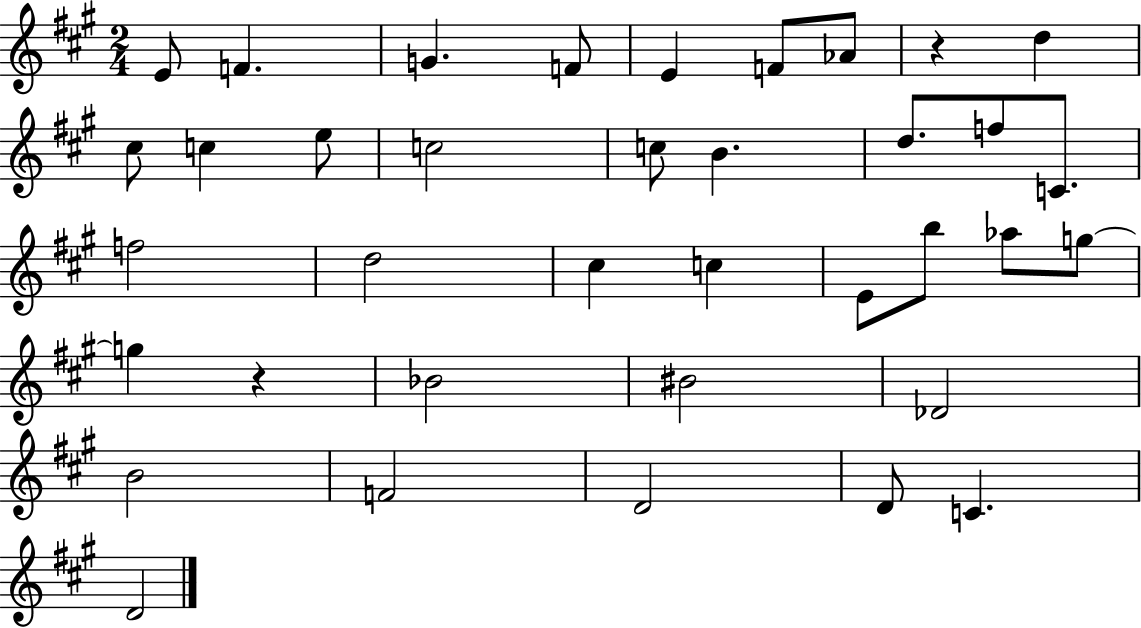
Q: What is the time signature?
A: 2/4